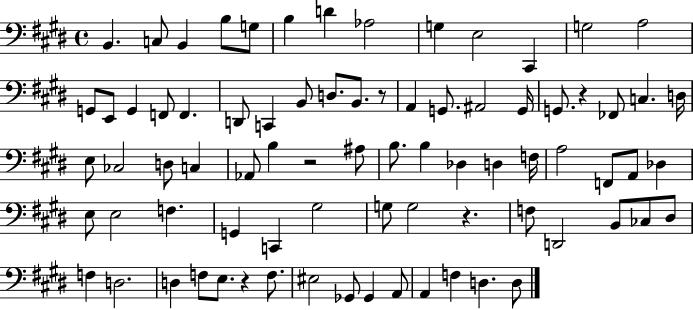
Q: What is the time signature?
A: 4/4